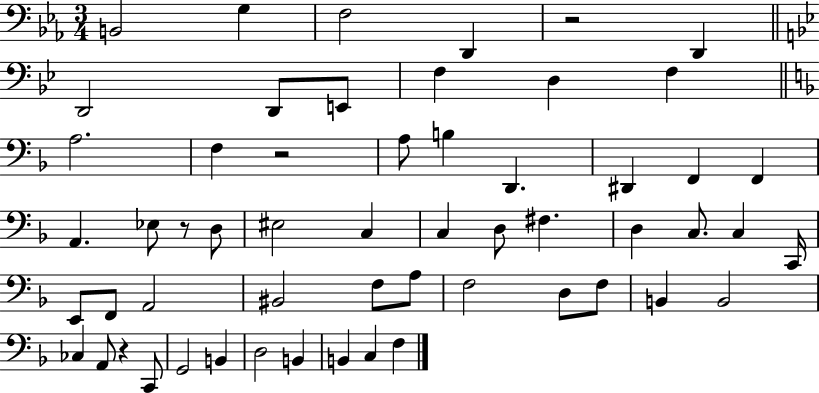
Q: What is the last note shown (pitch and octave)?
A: F3